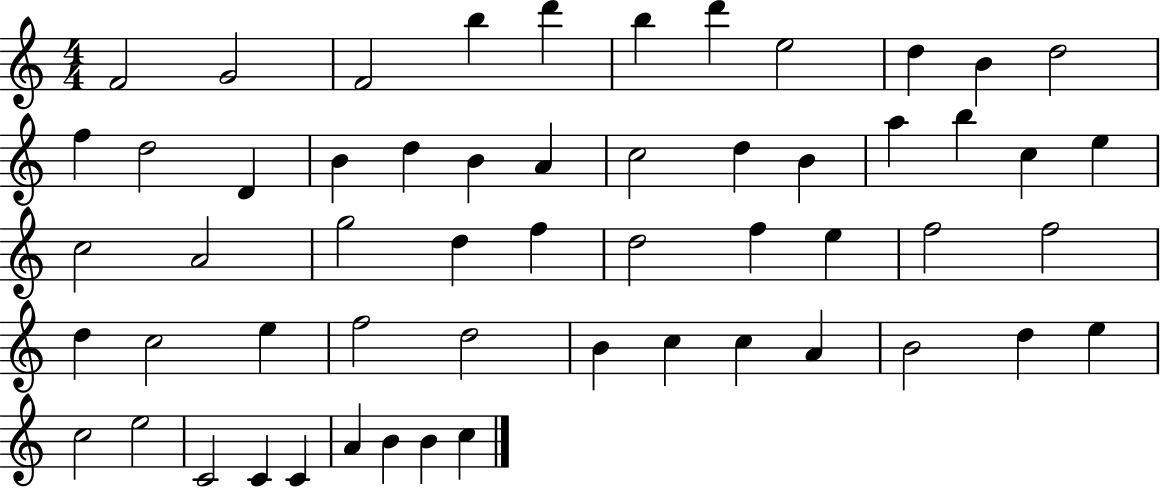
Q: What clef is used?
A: treble